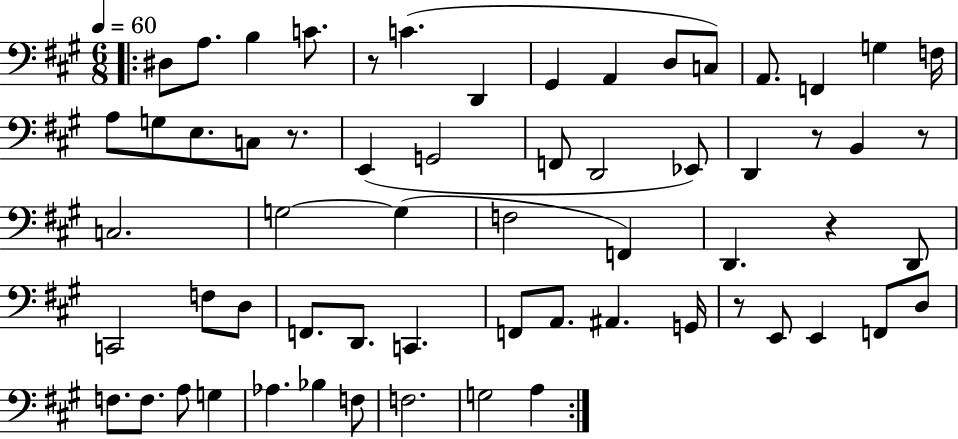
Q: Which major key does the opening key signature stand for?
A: A major